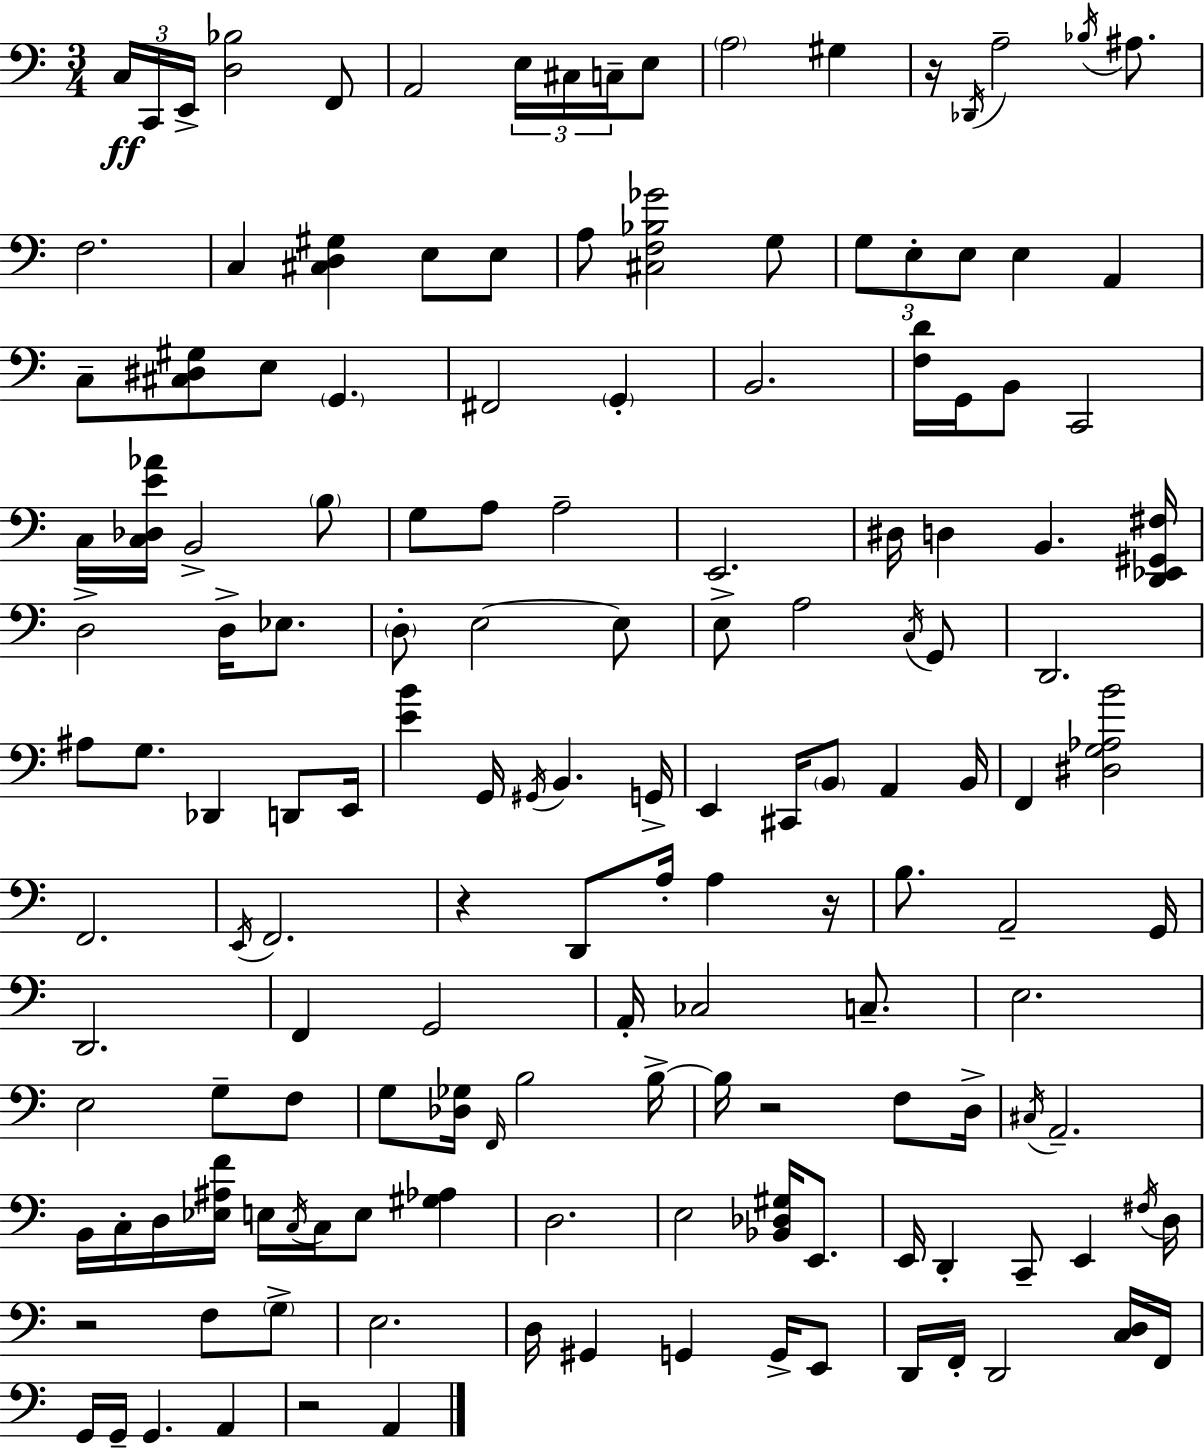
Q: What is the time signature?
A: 3/4